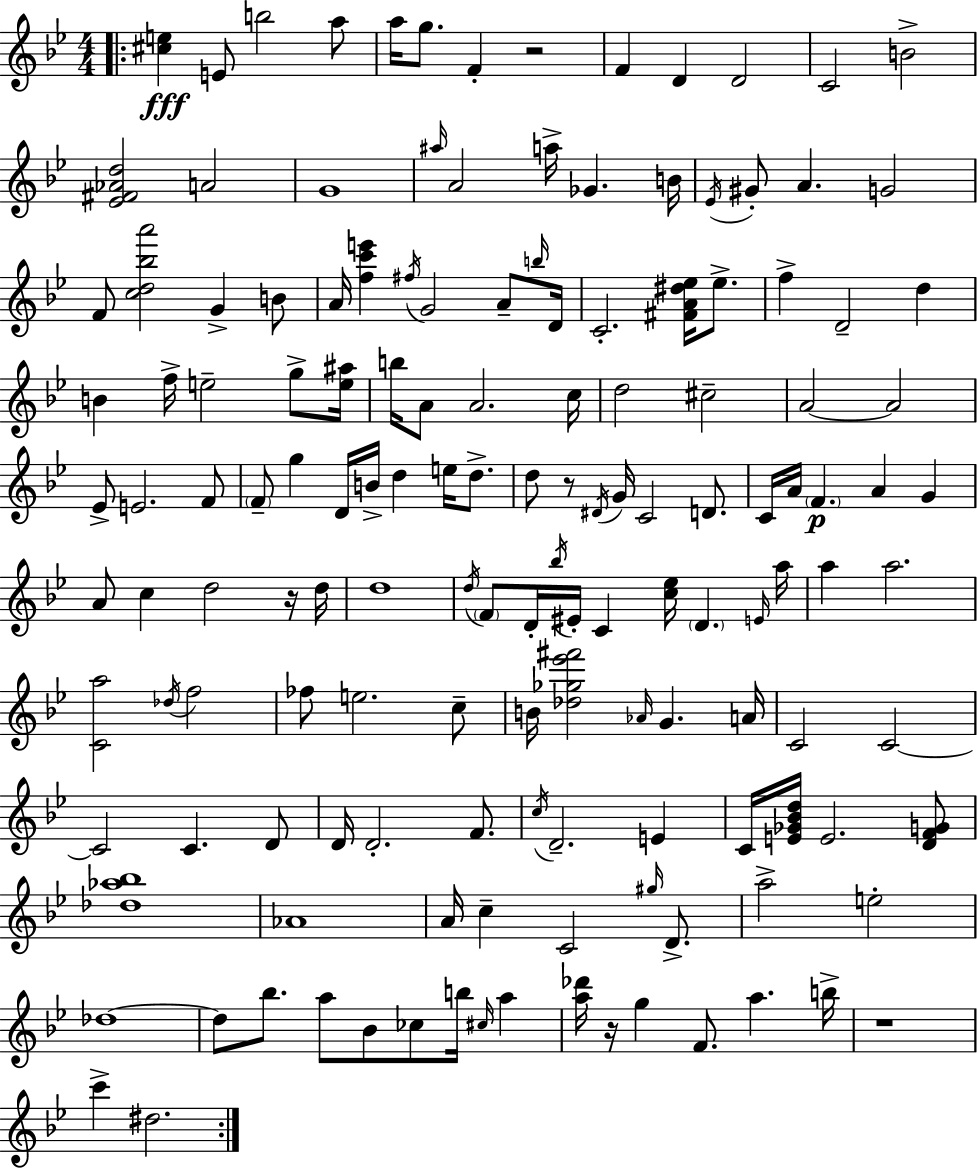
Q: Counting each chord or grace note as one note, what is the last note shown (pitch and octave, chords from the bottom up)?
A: D#5